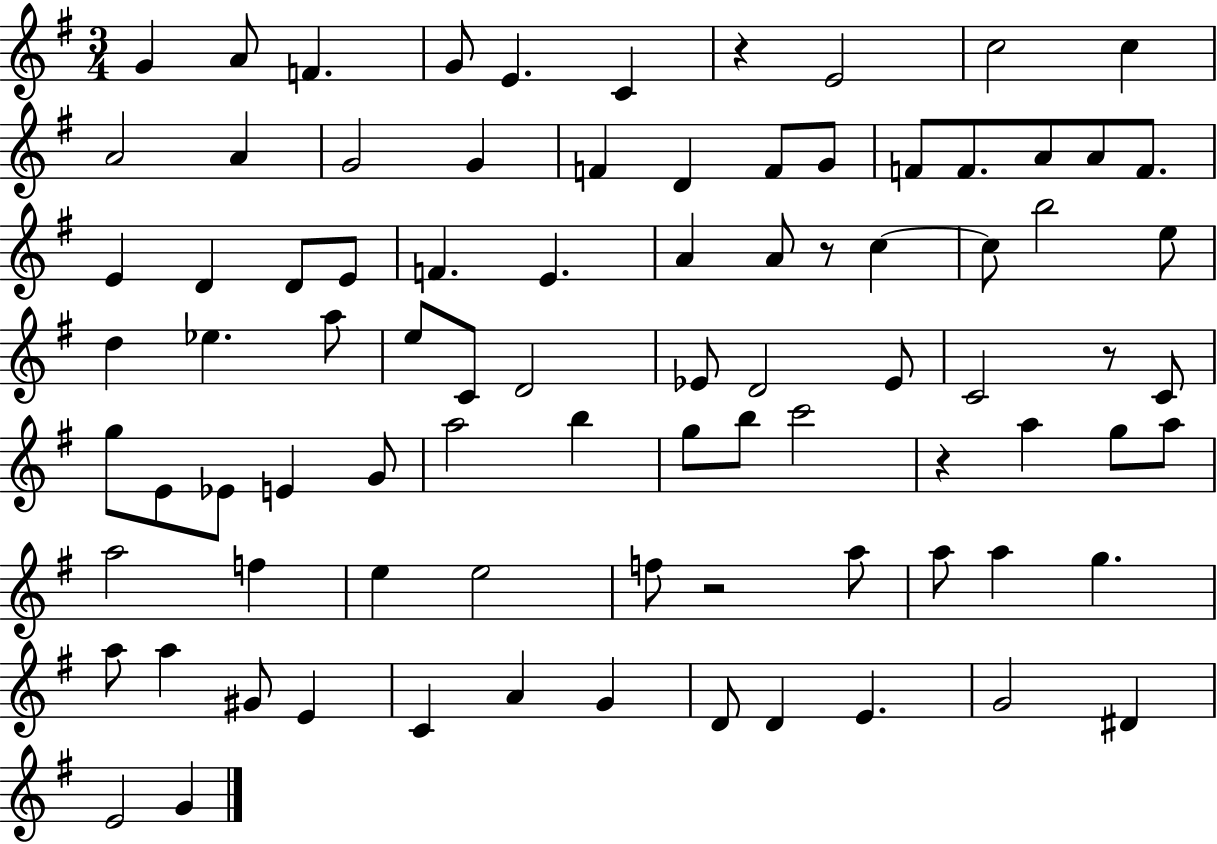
{
  \clef treble
  \numericTimeSignature
  \time 3/4
  \key g \major
  g'4 a'8 f'4. | g'8 e'4. c'4 | r4 e'2 | c''2 c''4 | \break a'2 a'4 | g'2 g'4 | f'4 d'4 f'8 g'8 | f'8 f'8. a'8 a'8 f'8. | \break e'4 d'4 d'8 e'8 | f'4. e'4. | a'4 a'8 r8 c''4~ | c''8 b''2 e''8 | \break d''4 ees''4. a''8 | e''8 c'8 d'2 | ees'8 d'2 ees'8 | c'2 r8 c'8 | \break g''8 e'8 ees'8 e'4 g'8 | a''2 b''4 | g''8 b''8 c'''2 | r4 a''4 g''8 a''8 | \break a''2 f''4 | e''4 e''2 | f''8 r2 a''8 | a''8 a''4 g''4. | \break a''8 a''4 gis'8 e'4 | c'4 a'4 g'4 | d'8 d'4 e'4. | g'2 dis'4 | \break e'2 g'4 | \bar "|."
}